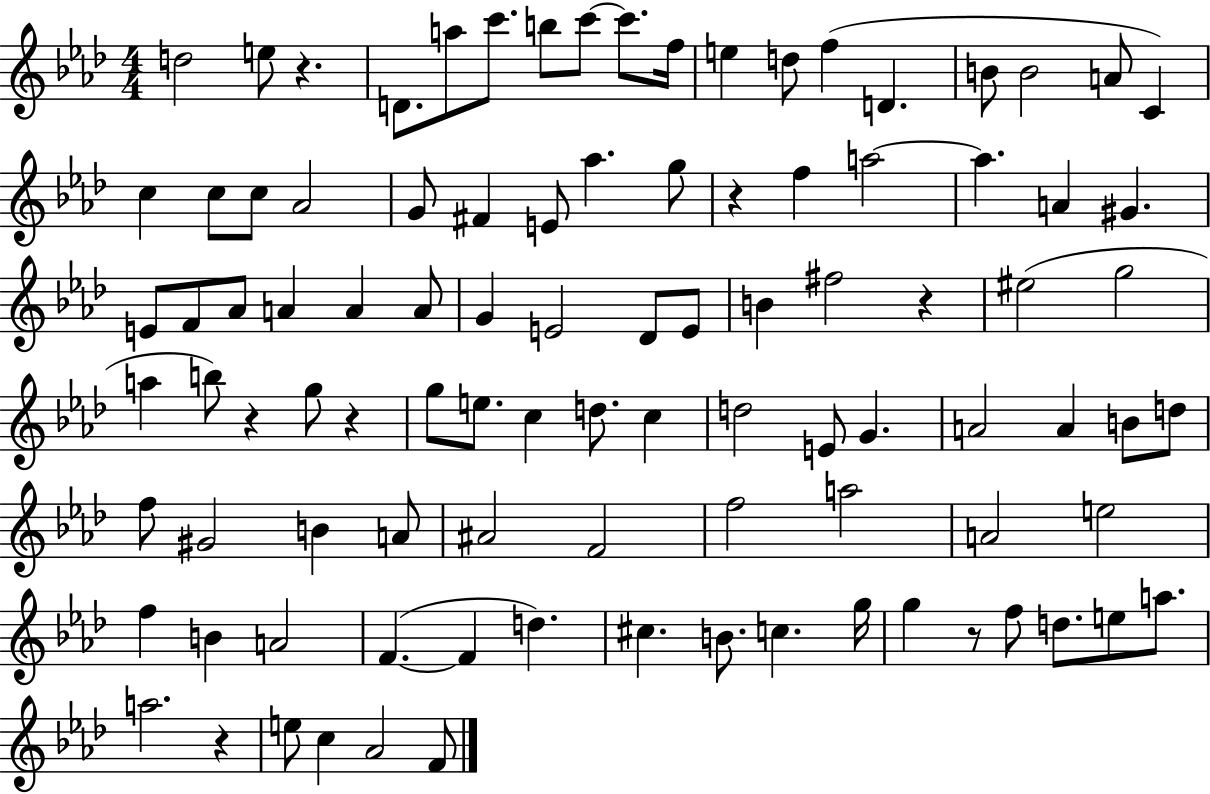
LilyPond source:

{
  \clef treble
  \numericTimeSignature
  \time 4/4
  \key aes \major
  d''2 e''8 r4. | d'8. a''8 c'''8. b''8 c'''8~ c'''8. f''16 | e''4 d''8 f''4( d'4. | b'8 b'2 a'8 c'4) | \break c''4 c''8 c''8 aes'2 | g'8 fis'4 e'8 aes''4. g''8 | r4 f''4 a''2~ | a''4. a'4 gis'4. | \break e'8 f'8 aes'8 a'4 a'4 a'8 | g'4 e'2 des'8 e'8 | b'4 fis''2 r4 | eis''2( g''2 | \break a''4 b''8) r4 g''8 r4 | g''8 e''8. c''4 d''8. c''4 | d''2 e'8 g'4. | a'2 a'4 b'8 d''8 | \break f''8 gis'2 b'4 a'8 | ais'2 f'2 | f''2 a''2 | a'2 e''2 | \break f''4 b'4 a'2 | f'4.~( f'4 d''4.) | cis''4. b'8. c''4. g''16 | g''4 r8 f''8 d''8. e''8 a''8. | \break a''2. r4 | e''8 c''4 aes'2 f'8 | \bar "|."
}